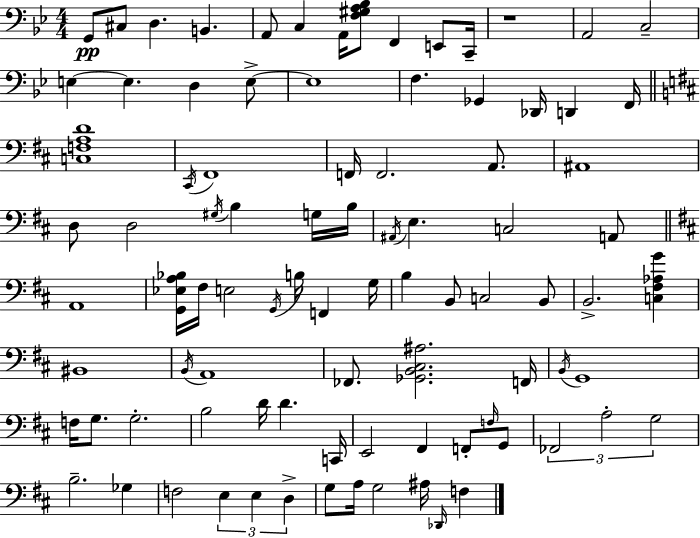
{
  \clef bass
  \numericTimeSignature
  \time 4/4
  \key bes \major
  g,8\pp cis8 d4. b,4. | a,8 c4 a,16 <f gis a bes>8 f,4 e,8 c,16-- | r1 | a,2 c2-- | \break e4~ e4. d4 e8->~ | e1 | f4. ges,4 des,16 d,4 f,16 | \bar "||" \break \key b \minor <c f a d'>1 | \acciaccatura { cis,16 } fis,1 | f,16 f,2. a,8. | ais,1 | \break d8 d2 \acciaccatura { gis16 } b4 g16 b16 | \acciaccatura { ais,16 } e4. c2 a,8 | \bar "||" \break \key d \major a,1 | <g, ees a bes>16 fis16 e2 \acciaccatura { g,16 } b16 f,4 g16 | b4 b,8 c2 b,8 | b,2.-> <c fis aes g'>4 | \break bis,1 | \acciaccatura { b,16 } a,1 | fes,8. <ges, b, cis ais>2. f,16 | \acciaccatura { b,16 } g,1 | \break f16 g8. g2.-. | b2 d'16 d'4. c,16 | e,2 fis,4 f,8-. \grace { f16 } g,8 | \tuplet 3/2 { fes,2 a2-. g2 } | \break b2.-- ges4 | f2 \tuplet 3/2 { e4 e4 d4-> } | g8 a16 g2 ais16 \grace { des,16 } f4 | \bar "|."
}